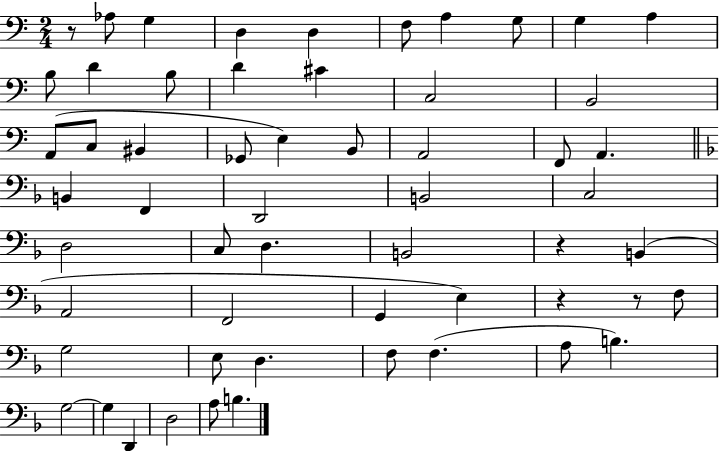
R/e Ab3/e G3/q D3/q D3/q F3/e A3/q G3/e G3/q A3/q B3/e D4/q B3/e D4/q C#4/q C3/h B2/h A2/e C3/e B#2/q Gb2/e E3/q B2/e A2/h F2/e A2/q. B2/q F2/q D2/h B2/h C3/h D3/h C3/e D3/q. B2/h R/q B2/q A2/h F2/h G2/q E3/q R/q R/e F3/e G3/h E3/e D3/q. F3/e F3/q. A3/e B3/q. G3/h G3/q D2/q D3/h A3/e B3/q.